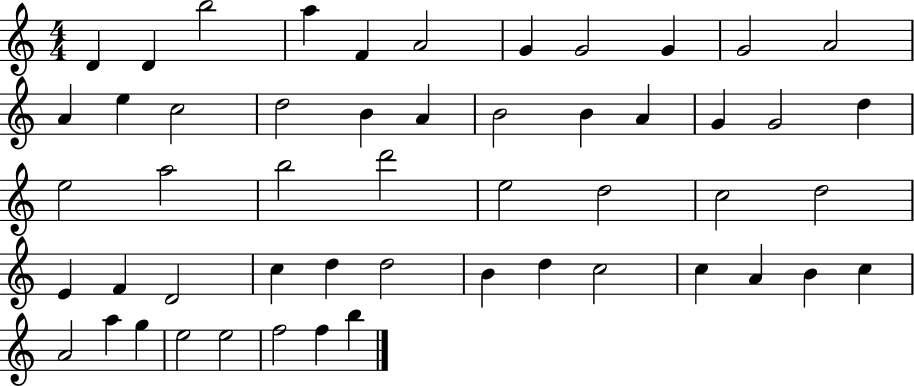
{
  \clef treble
  \numericTimeSignature
  \time 4/4
  \key c \major
  d'4 d'4 b''2 | a''4 f'4 a'2 | g'4 g'2 g'4 | g'2 a'2 | \break a'4 e''4 c''2 | d''2 b'4 a'4 | b'2 b'4 a'4 | g'4 g'2 d''4 | \break e''2 a''2 | b''2 d'''2 | e''2 d''2 | c''2 d''2 | \break e'4 f'4 d'2 | c''4 d''4 d''2 | b'4 d''4 c''2 | c''4 a'4 b'4 c''4 | \break a'2 a''4 g''4 | e''2 e''2 | f''2 f''4 b''4 | \bar "|."
}